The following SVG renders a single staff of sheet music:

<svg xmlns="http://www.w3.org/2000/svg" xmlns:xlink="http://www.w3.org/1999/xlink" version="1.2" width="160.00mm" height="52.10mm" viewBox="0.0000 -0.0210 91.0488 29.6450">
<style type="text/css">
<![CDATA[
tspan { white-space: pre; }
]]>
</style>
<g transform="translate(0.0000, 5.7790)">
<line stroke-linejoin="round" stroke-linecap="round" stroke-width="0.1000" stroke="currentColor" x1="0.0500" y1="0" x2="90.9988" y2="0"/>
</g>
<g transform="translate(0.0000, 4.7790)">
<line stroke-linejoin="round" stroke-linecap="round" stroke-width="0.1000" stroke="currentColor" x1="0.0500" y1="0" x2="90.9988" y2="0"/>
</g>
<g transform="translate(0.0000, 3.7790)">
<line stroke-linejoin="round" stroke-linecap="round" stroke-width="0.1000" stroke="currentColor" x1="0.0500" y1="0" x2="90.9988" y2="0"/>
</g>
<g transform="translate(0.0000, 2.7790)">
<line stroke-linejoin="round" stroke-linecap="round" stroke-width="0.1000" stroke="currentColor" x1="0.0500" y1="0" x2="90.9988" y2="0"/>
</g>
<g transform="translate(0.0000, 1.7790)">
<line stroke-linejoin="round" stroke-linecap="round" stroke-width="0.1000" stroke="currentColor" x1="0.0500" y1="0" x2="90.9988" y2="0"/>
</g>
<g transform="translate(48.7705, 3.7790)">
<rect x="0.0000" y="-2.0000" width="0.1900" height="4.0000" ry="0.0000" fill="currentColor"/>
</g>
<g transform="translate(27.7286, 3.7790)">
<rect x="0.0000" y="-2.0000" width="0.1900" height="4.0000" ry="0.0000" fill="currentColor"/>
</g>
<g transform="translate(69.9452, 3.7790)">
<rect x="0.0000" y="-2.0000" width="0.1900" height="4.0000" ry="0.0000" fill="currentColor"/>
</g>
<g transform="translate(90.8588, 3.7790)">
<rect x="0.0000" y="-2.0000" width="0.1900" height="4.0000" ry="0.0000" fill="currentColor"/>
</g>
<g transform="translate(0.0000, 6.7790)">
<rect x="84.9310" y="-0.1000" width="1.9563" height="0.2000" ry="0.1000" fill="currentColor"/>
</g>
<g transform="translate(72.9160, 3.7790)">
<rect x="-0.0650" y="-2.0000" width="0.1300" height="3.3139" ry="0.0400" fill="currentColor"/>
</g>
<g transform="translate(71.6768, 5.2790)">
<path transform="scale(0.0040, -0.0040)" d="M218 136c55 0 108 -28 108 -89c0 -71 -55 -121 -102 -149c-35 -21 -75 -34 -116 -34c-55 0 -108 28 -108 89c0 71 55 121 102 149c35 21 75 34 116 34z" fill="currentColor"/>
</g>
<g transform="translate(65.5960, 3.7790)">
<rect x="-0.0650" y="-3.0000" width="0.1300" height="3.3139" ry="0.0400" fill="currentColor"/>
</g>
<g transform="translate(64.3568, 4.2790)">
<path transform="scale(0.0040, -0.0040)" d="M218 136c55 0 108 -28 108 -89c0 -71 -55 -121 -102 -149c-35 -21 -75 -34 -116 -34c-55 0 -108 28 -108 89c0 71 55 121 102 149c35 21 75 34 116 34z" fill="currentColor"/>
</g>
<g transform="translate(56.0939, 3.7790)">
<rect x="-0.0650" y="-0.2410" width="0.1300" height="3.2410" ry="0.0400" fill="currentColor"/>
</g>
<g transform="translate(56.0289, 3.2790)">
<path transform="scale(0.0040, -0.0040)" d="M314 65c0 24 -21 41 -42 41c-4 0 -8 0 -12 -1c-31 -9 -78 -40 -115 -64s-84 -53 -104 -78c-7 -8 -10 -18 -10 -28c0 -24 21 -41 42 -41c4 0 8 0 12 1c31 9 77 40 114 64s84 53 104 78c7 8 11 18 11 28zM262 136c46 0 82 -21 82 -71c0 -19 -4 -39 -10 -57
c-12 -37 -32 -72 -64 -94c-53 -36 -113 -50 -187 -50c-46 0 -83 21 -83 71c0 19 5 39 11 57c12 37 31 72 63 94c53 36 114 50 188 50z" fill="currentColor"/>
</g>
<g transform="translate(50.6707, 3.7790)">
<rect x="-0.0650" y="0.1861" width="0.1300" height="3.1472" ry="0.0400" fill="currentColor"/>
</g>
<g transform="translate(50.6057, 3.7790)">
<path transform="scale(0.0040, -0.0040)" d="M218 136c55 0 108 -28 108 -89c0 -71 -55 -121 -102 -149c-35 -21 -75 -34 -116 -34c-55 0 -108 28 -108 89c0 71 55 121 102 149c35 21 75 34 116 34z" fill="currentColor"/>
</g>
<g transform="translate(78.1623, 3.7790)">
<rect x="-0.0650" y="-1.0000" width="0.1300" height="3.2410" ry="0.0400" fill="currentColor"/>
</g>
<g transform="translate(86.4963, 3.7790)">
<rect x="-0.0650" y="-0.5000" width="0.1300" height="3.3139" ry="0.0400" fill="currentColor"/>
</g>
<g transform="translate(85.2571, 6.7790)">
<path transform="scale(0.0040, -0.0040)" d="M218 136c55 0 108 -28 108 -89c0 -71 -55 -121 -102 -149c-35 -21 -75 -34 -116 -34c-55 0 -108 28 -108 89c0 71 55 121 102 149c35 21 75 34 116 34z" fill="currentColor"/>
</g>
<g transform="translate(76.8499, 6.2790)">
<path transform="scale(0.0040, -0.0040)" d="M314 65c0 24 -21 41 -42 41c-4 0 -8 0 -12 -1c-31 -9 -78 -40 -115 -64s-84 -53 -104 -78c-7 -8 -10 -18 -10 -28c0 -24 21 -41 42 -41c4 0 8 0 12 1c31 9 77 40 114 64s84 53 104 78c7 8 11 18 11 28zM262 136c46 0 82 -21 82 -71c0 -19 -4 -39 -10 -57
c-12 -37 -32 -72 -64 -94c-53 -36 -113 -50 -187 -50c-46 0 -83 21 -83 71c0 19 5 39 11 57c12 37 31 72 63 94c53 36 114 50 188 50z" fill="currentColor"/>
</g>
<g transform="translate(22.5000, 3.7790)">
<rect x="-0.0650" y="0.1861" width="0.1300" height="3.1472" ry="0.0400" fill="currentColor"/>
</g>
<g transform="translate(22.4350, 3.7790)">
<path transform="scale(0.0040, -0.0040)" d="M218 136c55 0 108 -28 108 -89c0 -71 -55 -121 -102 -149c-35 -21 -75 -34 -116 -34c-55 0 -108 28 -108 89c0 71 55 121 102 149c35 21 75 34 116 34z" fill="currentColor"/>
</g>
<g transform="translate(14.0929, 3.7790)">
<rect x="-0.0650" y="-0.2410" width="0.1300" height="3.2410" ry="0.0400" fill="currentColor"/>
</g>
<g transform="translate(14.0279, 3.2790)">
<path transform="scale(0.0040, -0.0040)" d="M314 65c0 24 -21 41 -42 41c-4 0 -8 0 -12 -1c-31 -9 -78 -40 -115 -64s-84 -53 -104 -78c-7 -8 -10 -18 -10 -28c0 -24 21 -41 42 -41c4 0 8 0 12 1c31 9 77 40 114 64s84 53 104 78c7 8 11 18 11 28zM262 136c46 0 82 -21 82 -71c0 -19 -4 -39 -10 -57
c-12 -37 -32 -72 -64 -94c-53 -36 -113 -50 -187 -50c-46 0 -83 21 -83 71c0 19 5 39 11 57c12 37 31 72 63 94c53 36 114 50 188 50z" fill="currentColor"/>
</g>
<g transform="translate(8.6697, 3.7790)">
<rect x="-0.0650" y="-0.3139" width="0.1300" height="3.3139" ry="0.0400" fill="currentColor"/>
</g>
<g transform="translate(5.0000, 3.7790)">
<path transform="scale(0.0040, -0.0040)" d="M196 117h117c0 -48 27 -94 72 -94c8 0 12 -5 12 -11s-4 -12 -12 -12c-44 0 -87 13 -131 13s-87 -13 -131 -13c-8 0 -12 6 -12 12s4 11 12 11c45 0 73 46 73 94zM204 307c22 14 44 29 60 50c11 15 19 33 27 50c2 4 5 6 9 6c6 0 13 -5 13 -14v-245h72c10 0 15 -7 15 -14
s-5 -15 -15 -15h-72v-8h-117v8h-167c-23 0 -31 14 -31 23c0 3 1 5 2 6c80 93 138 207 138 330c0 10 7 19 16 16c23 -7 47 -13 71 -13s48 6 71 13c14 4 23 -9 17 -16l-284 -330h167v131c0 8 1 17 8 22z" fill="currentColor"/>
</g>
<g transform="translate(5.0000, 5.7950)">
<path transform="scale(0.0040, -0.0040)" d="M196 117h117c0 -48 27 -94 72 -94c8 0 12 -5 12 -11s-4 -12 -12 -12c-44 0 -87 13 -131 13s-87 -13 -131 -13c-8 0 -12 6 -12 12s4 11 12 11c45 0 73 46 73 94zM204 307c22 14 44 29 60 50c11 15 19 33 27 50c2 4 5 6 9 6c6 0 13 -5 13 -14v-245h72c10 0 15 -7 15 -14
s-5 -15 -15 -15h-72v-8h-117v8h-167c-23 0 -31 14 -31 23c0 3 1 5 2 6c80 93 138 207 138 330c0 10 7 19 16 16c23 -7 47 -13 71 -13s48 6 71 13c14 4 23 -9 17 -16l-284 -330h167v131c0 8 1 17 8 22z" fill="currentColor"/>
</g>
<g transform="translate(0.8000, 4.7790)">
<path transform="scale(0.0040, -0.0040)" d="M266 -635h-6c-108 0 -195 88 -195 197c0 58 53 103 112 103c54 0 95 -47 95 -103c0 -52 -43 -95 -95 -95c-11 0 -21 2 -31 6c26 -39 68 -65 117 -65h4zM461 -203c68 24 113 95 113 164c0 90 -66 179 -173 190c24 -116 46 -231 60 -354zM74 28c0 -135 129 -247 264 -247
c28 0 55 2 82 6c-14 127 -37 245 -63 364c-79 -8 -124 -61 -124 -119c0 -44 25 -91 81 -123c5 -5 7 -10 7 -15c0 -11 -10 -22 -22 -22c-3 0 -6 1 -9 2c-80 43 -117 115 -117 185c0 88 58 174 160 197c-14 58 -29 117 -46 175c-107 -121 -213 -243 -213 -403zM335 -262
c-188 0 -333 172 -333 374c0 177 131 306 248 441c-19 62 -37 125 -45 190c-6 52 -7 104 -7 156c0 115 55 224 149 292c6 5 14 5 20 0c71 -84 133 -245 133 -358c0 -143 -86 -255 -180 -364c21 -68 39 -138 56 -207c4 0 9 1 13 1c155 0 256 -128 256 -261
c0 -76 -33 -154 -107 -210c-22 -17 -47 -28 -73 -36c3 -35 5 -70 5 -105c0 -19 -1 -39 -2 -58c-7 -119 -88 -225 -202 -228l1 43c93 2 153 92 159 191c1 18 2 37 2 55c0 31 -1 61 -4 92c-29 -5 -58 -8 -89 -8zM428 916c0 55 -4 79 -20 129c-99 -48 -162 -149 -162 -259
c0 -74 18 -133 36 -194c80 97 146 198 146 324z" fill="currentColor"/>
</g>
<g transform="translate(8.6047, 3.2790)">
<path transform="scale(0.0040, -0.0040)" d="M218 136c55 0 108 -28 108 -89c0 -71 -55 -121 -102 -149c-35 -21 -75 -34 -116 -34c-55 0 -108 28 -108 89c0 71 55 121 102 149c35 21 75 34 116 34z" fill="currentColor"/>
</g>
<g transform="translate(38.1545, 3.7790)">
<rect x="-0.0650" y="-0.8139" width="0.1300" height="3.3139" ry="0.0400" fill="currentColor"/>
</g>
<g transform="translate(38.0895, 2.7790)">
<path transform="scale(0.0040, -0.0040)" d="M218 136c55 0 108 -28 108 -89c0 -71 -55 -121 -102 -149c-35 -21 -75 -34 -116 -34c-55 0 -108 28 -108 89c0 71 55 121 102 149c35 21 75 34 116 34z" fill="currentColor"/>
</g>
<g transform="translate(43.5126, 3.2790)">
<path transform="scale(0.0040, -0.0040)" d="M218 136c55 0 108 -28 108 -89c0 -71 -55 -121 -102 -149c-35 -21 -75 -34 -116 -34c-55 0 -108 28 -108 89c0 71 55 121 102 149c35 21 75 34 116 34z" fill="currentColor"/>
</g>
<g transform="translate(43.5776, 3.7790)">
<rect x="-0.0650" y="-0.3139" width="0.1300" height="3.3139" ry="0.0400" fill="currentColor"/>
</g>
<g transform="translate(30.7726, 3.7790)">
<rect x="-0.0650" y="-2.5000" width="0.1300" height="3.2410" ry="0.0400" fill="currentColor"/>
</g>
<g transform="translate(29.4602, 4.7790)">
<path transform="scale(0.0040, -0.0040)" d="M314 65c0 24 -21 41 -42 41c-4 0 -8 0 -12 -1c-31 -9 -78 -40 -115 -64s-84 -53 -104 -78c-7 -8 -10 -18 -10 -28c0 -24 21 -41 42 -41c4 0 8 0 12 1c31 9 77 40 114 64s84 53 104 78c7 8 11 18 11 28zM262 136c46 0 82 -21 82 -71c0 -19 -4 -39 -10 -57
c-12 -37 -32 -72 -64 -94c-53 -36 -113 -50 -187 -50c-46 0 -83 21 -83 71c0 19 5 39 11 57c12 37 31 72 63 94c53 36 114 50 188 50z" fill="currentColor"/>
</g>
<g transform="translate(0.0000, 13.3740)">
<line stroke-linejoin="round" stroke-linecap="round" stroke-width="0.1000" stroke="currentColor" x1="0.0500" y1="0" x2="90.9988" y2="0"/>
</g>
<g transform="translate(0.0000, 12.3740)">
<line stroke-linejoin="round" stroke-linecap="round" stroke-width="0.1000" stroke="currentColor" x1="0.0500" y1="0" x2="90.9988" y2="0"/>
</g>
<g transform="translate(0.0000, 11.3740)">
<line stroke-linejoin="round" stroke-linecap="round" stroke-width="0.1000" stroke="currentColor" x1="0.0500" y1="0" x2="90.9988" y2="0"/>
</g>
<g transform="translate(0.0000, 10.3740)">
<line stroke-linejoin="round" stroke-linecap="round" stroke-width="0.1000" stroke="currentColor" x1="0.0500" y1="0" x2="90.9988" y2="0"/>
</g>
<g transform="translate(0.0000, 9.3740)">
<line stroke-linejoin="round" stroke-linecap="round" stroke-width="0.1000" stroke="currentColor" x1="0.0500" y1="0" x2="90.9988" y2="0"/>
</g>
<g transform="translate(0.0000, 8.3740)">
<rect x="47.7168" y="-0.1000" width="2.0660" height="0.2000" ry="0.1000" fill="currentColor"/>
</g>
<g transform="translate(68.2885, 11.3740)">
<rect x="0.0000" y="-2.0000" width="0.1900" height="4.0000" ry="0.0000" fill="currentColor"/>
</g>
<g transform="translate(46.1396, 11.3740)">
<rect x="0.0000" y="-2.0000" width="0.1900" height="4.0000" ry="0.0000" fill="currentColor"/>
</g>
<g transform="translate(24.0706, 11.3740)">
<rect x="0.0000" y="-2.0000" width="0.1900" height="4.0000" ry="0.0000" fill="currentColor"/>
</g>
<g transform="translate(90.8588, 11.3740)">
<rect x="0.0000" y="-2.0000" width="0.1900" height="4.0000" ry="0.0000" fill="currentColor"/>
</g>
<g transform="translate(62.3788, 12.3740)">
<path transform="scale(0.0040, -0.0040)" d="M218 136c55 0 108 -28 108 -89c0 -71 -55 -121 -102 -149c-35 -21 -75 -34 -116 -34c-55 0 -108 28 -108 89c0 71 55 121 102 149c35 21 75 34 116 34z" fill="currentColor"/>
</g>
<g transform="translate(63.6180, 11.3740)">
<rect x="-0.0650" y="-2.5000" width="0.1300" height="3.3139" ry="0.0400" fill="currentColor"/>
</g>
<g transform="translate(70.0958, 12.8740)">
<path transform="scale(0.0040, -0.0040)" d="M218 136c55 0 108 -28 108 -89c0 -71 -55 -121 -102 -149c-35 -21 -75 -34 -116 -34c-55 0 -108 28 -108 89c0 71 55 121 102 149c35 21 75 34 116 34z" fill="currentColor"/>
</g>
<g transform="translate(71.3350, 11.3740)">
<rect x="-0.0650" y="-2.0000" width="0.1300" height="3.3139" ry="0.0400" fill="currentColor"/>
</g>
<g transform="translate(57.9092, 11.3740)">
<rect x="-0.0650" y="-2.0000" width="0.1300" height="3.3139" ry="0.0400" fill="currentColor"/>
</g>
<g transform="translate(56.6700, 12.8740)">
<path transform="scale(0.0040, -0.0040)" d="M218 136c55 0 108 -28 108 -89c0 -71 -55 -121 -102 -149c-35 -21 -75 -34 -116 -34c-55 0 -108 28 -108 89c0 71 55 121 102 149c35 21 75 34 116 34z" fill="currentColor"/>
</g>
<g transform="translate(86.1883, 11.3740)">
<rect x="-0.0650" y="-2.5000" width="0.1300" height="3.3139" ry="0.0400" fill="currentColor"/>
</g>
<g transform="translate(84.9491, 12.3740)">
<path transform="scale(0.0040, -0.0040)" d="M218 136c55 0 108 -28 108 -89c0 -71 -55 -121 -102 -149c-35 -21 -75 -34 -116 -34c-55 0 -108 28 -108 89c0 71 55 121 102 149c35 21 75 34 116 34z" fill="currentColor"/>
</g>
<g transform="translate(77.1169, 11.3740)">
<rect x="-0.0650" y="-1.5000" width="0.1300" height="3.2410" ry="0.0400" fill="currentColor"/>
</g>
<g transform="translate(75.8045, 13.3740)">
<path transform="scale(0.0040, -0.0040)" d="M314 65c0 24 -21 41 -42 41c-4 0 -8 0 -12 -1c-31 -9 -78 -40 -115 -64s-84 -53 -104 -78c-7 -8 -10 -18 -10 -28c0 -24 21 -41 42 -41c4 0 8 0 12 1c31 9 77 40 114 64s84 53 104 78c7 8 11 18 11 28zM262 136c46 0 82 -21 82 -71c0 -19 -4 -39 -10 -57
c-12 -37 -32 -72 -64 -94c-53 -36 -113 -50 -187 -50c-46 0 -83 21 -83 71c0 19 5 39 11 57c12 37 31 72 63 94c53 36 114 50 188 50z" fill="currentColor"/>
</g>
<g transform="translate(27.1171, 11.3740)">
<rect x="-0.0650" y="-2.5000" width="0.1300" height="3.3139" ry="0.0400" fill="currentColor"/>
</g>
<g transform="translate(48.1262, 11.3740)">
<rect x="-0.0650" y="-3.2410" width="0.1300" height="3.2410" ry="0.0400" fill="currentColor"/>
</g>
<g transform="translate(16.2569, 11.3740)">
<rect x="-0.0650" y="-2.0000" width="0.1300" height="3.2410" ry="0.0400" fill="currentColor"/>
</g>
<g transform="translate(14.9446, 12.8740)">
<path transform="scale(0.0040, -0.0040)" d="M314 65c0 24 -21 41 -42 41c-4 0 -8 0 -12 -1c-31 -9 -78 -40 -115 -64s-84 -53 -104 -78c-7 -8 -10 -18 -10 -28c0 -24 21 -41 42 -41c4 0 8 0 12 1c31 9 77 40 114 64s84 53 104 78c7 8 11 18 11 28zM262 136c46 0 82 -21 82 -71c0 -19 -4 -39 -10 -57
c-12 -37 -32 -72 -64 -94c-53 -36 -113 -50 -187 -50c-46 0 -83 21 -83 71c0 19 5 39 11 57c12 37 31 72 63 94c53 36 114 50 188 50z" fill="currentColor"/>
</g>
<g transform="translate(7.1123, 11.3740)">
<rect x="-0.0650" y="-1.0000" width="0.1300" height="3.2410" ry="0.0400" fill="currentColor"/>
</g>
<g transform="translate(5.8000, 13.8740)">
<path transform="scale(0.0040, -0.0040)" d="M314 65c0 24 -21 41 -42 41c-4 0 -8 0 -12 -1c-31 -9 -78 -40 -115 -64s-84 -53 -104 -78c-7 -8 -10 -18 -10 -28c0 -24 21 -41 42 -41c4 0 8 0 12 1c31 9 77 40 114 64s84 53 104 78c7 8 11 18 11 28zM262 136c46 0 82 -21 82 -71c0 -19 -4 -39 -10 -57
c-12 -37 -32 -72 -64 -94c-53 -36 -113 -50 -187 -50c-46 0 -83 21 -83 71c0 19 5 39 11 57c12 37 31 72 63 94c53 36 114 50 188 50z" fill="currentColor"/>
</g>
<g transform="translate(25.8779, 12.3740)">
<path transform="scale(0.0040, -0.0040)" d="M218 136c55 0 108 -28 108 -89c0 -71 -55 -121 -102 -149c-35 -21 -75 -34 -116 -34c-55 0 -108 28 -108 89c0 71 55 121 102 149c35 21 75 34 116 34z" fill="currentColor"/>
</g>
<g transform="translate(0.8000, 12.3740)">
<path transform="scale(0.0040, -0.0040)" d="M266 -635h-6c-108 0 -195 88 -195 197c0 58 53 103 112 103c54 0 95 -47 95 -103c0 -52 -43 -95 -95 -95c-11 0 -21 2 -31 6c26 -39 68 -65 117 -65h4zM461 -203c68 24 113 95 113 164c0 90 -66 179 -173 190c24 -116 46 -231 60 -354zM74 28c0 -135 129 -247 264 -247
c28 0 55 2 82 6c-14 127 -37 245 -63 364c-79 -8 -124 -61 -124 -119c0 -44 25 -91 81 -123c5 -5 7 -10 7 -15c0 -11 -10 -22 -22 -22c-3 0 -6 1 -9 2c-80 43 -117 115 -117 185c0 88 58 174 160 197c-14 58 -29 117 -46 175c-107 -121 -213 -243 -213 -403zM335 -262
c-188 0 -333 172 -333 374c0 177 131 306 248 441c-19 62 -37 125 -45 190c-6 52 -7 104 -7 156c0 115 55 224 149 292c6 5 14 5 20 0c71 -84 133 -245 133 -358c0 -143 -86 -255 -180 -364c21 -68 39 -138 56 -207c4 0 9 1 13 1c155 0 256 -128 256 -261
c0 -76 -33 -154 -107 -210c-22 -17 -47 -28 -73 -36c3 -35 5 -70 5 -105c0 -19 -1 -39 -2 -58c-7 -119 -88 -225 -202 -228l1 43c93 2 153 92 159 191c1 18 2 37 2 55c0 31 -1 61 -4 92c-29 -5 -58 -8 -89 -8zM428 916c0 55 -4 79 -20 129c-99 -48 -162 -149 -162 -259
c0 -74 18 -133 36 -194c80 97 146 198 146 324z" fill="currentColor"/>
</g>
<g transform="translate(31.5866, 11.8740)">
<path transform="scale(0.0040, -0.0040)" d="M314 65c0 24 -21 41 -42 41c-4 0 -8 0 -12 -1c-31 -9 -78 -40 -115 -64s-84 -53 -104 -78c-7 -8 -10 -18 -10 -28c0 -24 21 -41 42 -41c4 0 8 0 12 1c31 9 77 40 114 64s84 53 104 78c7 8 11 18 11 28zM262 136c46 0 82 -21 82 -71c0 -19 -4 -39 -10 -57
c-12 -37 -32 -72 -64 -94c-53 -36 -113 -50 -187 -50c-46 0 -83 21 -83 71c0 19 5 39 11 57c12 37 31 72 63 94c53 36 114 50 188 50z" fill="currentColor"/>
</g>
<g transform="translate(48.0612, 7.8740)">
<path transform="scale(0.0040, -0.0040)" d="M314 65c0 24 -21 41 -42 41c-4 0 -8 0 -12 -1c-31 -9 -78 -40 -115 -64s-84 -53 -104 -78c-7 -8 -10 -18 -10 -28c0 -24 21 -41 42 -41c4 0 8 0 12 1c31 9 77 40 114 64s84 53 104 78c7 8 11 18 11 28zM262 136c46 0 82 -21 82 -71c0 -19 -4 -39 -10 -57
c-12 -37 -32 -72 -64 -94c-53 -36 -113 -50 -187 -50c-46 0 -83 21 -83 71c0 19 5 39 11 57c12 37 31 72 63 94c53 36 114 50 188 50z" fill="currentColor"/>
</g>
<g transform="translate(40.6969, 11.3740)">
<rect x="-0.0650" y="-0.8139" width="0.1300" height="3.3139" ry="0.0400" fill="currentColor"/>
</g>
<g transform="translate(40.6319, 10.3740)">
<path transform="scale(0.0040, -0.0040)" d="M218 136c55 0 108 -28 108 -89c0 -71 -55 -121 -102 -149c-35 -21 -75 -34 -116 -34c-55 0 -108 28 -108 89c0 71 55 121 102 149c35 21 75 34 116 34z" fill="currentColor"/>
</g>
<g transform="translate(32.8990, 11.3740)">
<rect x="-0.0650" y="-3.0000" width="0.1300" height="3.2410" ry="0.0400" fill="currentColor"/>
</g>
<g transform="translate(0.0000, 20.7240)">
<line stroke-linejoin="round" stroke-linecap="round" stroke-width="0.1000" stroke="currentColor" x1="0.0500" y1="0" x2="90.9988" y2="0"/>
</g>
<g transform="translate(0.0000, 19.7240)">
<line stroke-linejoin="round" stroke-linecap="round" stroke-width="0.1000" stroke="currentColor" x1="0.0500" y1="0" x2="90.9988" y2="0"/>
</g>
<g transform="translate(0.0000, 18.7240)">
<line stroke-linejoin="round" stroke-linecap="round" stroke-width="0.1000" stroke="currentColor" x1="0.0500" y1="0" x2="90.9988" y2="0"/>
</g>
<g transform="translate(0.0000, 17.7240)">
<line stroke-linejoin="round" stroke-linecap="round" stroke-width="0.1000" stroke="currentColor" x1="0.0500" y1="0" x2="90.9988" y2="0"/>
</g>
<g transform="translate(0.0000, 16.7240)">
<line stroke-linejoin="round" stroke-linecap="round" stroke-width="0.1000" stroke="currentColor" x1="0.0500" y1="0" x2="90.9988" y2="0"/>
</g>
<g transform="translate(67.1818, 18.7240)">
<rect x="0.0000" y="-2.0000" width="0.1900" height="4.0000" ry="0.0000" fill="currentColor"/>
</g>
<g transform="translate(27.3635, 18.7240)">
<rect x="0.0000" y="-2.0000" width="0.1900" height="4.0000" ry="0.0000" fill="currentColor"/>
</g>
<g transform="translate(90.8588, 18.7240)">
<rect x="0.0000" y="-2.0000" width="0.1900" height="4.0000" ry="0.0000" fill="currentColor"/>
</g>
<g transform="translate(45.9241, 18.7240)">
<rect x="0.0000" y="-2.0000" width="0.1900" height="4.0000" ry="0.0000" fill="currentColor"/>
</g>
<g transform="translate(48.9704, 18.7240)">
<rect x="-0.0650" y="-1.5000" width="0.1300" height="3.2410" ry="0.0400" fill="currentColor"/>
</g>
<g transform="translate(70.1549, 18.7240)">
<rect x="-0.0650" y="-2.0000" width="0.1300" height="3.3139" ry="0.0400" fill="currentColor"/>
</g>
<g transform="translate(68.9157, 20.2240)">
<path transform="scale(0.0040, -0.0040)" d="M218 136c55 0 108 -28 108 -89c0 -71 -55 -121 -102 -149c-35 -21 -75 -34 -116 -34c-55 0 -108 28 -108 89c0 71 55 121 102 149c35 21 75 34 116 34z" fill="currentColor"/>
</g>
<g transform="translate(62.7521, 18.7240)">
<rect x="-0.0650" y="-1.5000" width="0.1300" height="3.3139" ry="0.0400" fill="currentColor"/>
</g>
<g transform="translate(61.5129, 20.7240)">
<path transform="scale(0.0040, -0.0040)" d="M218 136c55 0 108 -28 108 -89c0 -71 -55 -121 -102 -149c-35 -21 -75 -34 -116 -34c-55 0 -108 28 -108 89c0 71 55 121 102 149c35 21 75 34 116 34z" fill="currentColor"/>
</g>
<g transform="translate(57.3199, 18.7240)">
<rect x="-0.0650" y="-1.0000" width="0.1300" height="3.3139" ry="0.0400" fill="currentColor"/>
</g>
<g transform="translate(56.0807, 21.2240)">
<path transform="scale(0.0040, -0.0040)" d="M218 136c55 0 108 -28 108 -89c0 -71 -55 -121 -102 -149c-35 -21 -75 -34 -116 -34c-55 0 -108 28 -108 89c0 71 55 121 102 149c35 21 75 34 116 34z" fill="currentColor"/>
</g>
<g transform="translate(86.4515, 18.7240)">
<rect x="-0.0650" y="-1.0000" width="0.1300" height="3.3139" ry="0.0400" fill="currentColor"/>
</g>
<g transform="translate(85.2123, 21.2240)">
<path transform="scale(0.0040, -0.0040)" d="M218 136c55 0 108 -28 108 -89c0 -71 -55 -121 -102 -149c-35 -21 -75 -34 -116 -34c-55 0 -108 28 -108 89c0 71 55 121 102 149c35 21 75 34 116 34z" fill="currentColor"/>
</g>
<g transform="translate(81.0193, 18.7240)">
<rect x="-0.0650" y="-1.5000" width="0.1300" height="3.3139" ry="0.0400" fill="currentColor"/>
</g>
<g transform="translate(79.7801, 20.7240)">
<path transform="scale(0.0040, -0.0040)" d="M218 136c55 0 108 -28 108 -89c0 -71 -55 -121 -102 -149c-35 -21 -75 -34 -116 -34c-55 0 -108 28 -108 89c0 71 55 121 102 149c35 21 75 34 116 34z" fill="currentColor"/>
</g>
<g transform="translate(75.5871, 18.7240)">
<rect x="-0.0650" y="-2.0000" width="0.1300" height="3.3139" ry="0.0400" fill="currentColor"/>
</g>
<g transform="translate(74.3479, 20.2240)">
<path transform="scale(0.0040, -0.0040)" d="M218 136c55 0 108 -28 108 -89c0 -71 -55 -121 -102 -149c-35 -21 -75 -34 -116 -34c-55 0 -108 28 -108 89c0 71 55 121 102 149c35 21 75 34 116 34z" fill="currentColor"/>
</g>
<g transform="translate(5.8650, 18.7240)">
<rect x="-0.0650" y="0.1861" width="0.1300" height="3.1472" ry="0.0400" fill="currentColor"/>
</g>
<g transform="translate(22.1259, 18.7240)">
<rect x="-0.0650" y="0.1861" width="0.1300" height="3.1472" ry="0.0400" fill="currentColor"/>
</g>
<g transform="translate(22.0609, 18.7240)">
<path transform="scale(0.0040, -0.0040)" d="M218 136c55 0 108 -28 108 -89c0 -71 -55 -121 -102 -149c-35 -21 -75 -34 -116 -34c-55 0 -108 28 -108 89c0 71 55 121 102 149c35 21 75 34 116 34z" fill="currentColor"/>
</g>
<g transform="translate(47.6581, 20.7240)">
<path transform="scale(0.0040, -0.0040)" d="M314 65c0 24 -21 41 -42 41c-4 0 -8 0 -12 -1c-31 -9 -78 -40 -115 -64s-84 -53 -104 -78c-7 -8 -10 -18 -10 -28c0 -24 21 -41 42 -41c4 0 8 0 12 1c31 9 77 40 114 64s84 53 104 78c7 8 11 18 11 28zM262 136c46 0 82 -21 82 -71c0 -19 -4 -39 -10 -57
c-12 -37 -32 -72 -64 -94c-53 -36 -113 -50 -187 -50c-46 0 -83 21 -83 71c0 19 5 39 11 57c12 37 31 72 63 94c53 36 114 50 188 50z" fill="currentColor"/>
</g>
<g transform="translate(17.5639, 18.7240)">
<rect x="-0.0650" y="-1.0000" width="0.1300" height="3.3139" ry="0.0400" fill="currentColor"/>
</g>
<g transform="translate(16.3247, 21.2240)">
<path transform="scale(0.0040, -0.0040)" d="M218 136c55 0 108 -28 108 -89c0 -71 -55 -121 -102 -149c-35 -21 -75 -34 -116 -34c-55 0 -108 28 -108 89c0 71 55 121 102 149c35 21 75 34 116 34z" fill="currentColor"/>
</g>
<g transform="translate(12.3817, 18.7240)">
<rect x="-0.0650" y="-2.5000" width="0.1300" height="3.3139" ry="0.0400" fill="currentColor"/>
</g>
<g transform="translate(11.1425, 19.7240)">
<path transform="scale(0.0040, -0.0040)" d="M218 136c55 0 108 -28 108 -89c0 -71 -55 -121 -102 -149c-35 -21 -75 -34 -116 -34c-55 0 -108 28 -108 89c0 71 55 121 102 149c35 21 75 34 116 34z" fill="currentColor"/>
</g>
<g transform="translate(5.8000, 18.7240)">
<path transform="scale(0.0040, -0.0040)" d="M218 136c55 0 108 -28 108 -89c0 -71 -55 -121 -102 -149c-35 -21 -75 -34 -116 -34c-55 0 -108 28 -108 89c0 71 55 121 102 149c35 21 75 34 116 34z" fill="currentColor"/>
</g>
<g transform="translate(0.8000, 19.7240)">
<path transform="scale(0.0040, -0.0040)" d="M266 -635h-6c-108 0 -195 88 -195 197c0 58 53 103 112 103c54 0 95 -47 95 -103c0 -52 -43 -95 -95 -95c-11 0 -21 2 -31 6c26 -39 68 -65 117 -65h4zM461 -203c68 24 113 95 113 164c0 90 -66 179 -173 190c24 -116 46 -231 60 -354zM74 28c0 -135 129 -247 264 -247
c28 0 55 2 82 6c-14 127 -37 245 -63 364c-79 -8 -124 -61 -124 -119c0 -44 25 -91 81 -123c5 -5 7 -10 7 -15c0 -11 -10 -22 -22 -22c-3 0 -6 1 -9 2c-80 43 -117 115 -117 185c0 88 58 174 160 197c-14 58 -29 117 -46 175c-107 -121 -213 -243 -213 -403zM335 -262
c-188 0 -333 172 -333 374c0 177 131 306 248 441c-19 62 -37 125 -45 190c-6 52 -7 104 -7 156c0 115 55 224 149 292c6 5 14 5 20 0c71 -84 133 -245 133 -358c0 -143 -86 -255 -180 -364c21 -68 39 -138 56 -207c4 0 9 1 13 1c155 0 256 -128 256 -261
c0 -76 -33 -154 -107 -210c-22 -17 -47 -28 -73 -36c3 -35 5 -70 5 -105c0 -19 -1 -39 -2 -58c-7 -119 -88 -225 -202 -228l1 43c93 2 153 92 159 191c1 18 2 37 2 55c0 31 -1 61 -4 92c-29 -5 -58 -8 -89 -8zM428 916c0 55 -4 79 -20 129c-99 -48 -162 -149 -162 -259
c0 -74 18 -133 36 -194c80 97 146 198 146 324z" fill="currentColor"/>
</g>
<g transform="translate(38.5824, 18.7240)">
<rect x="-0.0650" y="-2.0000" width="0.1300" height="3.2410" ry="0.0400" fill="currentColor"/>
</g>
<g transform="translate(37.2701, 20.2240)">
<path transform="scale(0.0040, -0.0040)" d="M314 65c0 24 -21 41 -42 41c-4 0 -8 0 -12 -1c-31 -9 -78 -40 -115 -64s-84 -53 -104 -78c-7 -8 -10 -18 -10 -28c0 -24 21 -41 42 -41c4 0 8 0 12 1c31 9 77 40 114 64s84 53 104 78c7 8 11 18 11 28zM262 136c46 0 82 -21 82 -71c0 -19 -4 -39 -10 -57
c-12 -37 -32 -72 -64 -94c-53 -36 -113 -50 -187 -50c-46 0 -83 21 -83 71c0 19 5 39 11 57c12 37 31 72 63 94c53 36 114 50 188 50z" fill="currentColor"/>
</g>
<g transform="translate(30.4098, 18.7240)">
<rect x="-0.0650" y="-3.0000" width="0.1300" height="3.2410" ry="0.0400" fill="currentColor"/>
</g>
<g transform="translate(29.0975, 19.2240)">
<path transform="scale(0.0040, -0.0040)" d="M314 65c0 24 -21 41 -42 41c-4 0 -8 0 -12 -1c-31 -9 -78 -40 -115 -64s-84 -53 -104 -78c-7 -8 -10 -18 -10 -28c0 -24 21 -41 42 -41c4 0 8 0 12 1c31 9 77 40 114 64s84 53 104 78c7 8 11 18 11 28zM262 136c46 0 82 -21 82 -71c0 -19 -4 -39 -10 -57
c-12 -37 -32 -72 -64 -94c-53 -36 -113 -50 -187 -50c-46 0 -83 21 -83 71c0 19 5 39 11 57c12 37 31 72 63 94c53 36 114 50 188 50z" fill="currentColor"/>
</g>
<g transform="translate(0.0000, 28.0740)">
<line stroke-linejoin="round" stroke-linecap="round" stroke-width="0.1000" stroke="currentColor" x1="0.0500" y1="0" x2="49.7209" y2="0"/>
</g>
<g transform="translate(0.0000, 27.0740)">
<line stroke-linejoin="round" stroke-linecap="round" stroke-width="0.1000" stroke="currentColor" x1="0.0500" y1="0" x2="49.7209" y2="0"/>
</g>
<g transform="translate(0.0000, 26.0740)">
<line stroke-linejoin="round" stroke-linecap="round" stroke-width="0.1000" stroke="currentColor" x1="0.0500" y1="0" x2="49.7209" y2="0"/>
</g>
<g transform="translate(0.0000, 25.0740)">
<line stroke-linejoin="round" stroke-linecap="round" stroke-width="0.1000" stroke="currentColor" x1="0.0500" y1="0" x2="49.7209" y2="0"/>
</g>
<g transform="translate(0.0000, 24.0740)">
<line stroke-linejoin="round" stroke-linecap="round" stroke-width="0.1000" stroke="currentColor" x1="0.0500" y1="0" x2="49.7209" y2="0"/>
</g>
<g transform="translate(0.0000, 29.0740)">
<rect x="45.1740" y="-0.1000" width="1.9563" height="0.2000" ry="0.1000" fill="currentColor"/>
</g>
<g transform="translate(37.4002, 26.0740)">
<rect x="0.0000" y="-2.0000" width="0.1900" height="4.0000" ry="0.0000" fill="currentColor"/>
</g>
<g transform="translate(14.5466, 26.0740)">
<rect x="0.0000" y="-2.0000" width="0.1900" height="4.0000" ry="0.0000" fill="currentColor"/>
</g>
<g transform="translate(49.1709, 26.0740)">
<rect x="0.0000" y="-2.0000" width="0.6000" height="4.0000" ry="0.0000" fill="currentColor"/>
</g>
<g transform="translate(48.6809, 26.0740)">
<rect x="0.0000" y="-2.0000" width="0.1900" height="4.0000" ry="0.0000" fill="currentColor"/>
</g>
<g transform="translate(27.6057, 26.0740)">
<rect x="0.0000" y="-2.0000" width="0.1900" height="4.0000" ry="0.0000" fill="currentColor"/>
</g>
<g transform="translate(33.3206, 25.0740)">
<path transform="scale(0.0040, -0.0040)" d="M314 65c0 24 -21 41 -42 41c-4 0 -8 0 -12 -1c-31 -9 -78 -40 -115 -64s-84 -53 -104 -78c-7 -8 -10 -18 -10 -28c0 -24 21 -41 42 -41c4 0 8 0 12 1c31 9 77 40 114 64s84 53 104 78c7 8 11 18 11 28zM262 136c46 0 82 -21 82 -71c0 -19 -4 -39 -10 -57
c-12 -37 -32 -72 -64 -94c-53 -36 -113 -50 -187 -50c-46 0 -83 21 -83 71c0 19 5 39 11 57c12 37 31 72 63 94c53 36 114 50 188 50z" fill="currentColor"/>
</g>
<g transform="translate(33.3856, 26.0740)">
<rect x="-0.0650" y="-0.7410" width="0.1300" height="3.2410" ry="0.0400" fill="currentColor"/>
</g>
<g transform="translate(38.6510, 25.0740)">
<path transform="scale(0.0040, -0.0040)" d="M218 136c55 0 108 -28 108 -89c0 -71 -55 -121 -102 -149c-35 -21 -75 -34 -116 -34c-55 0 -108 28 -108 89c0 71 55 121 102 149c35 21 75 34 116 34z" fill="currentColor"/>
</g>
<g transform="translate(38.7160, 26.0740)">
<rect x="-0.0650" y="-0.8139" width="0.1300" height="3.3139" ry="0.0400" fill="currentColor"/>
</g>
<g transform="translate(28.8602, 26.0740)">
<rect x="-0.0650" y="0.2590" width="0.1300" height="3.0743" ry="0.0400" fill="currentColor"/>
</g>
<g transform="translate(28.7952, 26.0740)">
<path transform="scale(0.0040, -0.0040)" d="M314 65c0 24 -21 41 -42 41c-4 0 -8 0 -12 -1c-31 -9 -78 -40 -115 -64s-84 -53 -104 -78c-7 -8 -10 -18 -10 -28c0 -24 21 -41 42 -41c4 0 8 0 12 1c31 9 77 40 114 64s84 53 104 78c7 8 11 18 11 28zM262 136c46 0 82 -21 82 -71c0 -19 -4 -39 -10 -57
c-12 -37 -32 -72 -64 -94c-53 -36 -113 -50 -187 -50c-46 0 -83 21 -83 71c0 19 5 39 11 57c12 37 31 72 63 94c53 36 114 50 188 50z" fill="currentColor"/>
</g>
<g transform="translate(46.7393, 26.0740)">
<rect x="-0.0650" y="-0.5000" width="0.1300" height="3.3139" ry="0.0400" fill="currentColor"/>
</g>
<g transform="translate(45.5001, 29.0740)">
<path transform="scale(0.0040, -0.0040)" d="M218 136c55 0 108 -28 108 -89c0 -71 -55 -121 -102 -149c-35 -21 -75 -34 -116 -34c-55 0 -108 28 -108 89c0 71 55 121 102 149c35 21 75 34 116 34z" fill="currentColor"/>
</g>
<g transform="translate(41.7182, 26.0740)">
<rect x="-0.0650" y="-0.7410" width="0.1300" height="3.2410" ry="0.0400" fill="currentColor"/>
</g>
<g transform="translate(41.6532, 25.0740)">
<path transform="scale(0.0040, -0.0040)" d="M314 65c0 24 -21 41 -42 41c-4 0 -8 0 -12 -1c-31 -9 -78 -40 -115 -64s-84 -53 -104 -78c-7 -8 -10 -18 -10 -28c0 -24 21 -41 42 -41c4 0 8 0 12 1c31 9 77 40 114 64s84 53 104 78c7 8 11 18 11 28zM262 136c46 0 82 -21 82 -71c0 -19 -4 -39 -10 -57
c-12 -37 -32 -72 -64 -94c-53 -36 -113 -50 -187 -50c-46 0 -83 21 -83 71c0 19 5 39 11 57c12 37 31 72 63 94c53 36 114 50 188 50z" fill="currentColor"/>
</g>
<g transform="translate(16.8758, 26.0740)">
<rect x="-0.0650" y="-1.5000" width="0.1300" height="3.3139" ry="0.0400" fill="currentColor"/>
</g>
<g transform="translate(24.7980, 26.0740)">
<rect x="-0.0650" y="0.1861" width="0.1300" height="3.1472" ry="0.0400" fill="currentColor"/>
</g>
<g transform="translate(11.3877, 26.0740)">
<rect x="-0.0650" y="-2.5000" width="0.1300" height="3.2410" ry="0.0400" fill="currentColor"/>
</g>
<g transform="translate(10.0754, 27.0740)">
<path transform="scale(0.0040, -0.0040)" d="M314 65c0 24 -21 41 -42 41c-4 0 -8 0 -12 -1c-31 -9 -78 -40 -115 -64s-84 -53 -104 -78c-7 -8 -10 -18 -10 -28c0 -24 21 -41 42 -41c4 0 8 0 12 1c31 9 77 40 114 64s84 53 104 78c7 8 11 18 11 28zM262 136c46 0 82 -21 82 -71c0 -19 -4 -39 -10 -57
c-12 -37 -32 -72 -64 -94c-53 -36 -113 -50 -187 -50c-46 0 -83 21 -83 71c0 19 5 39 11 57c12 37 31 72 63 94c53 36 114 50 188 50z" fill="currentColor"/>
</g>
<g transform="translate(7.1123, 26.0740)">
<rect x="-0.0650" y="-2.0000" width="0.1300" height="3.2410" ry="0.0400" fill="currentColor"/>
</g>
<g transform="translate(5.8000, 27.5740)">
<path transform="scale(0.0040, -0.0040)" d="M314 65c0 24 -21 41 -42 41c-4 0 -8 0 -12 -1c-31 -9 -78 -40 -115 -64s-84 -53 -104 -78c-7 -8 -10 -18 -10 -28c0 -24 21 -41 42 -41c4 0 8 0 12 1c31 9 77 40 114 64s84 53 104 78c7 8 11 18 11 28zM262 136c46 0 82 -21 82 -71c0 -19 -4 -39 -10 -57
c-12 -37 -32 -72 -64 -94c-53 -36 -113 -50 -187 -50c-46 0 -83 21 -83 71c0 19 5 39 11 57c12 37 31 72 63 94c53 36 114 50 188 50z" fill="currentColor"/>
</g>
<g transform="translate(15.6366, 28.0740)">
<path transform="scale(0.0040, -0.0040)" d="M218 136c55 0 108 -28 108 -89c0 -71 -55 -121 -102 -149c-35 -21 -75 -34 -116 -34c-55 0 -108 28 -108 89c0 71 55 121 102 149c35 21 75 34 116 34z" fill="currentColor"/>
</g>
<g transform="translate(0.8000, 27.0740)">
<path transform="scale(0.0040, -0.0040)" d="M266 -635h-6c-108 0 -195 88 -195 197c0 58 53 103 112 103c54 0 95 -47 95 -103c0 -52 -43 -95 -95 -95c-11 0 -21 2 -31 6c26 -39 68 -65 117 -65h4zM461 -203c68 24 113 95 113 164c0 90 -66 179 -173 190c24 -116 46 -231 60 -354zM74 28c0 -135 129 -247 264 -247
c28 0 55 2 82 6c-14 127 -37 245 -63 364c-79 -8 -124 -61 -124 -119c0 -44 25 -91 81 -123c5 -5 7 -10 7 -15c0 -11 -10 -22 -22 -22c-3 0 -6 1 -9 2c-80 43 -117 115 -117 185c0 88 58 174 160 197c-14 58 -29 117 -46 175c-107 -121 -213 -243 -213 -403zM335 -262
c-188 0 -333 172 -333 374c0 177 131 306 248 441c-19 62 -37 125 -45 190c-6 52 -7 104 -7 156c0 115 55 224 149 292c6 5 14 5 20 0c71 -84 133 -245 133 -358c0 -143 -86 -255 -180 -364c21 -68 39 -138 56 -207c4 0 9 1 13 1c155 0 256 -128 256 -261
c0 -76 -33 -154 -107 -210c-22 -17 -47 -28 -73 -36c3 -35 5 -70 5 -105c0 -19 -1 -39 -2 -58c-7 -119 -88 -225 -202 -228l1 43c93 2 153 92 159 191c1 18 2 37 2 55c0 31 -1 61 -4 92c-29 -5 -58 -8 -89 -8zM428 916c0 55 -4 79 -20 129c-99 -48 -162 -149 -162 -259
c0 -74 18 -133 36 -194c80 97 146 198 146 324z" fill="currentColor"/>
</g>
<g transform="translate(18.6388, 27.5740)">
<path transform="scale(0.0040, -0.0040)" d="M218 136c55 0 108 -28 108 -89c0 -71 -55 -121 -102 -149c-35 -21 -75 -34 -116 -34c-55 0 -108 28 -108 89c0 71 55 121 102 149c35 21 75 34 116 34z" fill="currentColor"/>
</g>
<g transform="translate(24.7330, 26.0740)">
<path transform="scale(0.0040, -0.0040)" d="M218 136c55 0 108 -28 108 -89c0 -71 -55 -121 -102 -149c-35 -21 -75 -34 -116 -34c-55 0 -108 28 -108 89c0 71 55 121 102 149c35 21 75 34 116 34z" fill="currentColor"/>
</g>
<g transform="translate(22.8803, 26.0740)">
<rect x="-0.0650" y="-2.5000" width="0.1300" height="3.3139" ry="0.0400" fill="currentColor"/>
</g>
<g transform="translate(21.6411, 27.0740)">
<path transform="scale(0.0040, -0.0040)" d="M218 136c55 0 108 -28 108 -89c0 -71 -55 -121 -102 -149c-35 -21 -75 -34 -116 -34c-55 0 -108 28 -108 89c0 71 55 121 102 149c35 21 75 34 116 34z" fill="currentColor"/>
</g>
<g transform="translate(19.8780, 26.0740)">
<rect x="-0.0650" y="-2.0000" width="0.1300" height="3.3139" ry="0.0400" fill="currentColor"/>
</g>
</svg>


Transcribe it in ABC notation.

X:1
T:
M:4/4
L:1/8
K:C
c2 c4 B2 | G4 d2 c2 | B2 c4 A2 | F2 D4 C2 |
D4 F4 | G2 A4 d2 | b4 F2 G2 | F2 E4 G2 |
B2 G2 D2 B2 | A4 F4 | E4 D2 E2 | F2 F2 E2 D2 |
F4 G4 | E2 F2 G2 B2 | B4 d4 | d2 d4 C2 |]